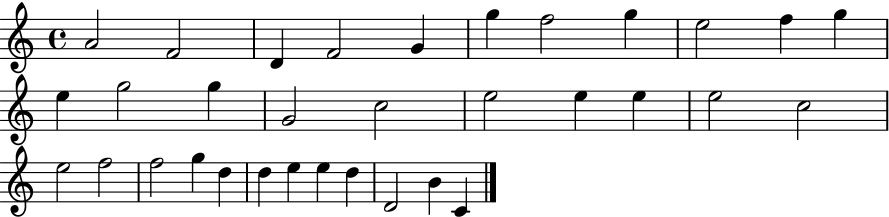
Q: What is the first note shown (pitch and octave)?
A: A4